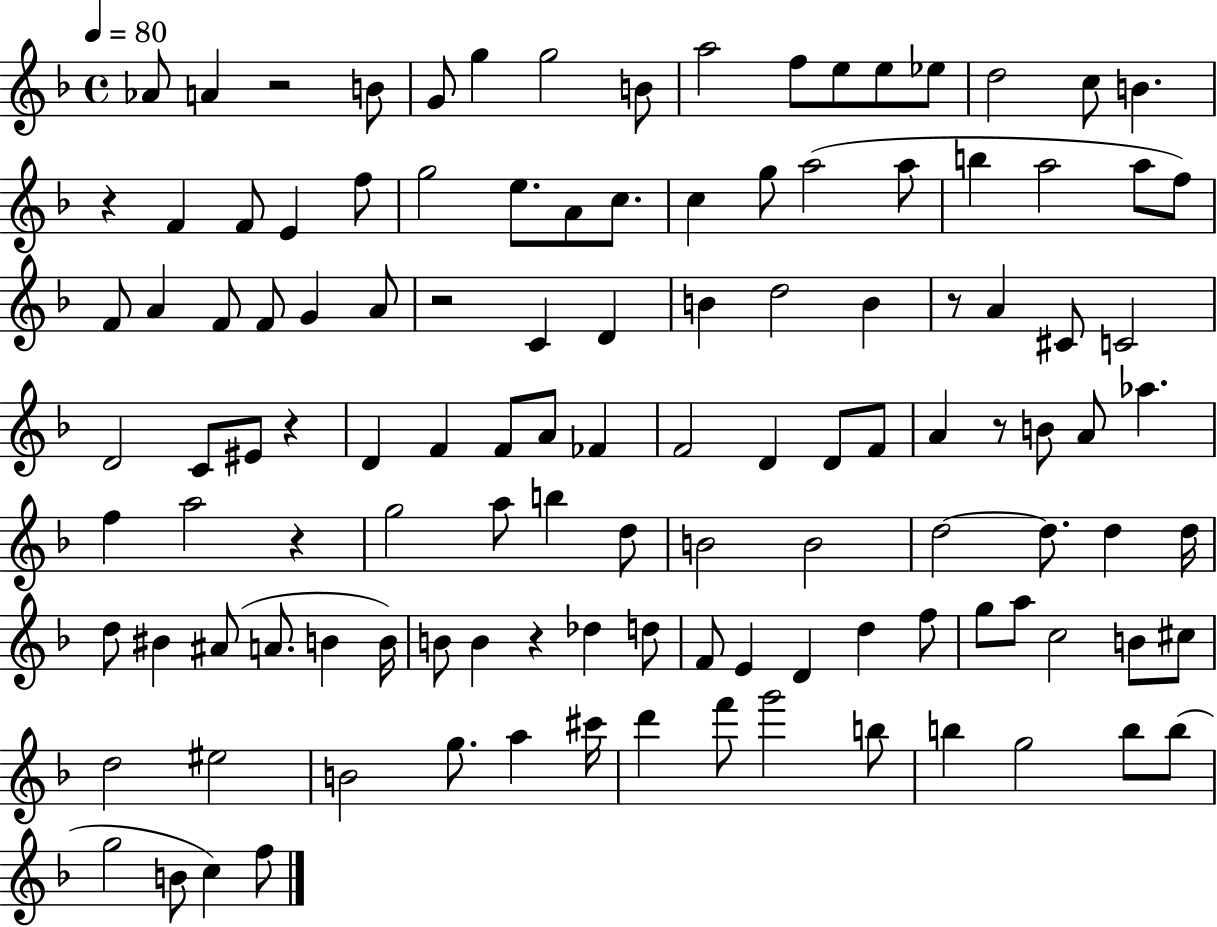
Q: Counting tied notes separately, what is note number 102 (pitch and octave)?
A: G6